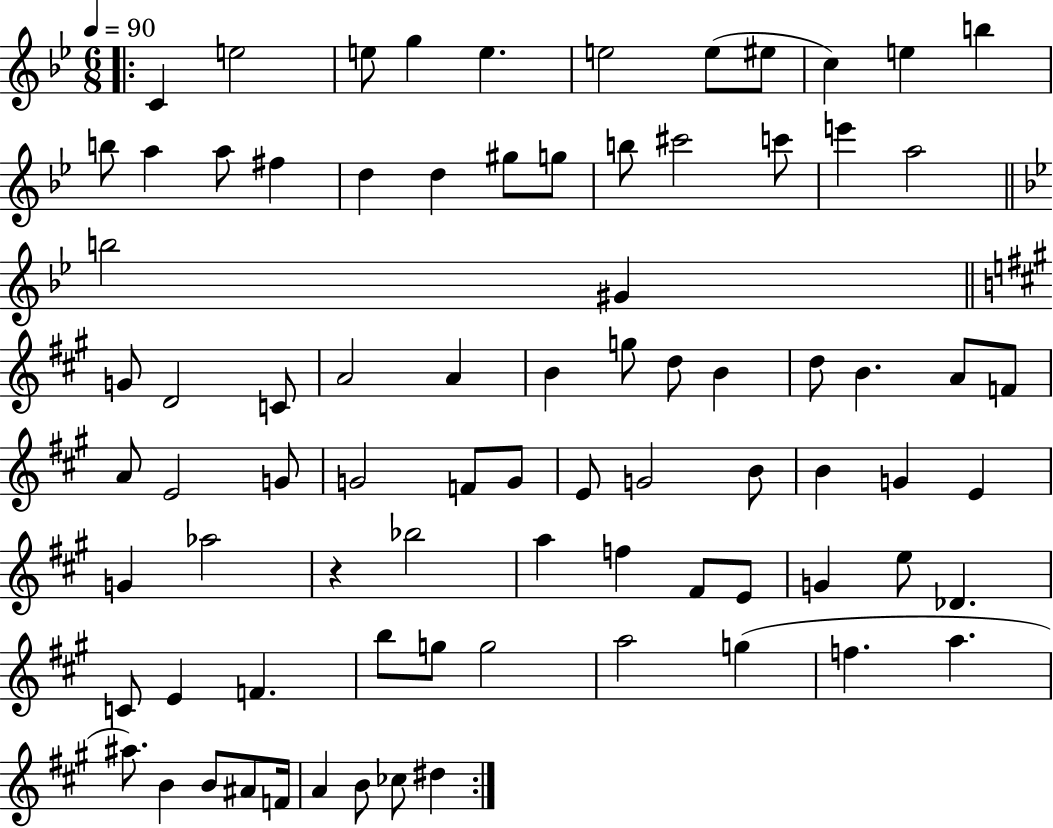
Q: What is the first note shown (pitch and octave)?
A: C4